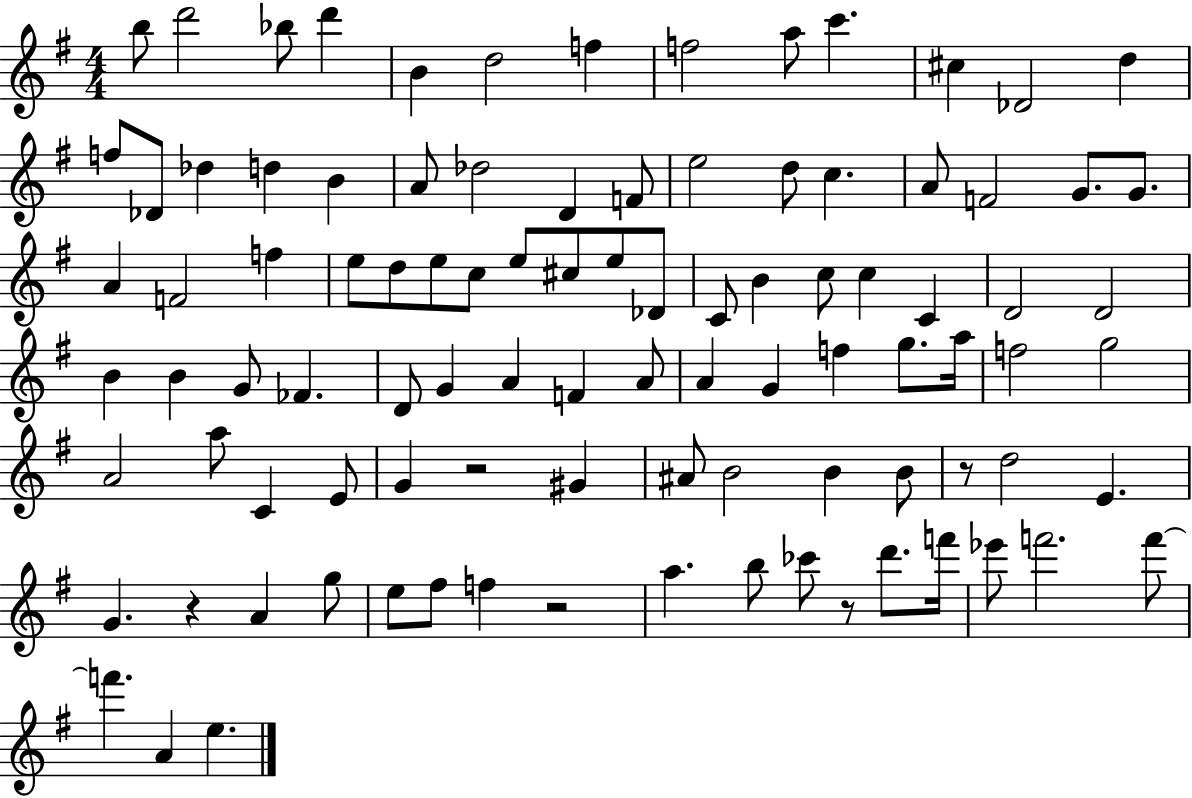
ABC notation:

X:1
T:
M:4/4
L:1/8
K:G
b d'4 _b d'2 | B2 d4 =f2 | =f4 a c'3 | ^c2 _D4 =d2 |
=f _D _d2 =d2 B2 | A _d4 =D2 =F | e4 d c3 | A =F4 G3/2 G3/2 |
A2 =F4 =f2 | e d e c e ^c e _D | C B2 c c2 C2 | D4 D4 |
B2 B2 G _F3 | D G2 A2 =F2 A | A2 G2 =f2 g3/2 a/2 | =f4 g4 |
A4 a C2 E | G2 z4 ^G2 | ^A B4 B2 B | z d4 E3 |
G3 z2 A2 g | e f =f2 z4 | a3 b _c' z d'3/2 =f'/2 | _e' =f'6 =f'- |
=f'3 A2 e3 |]